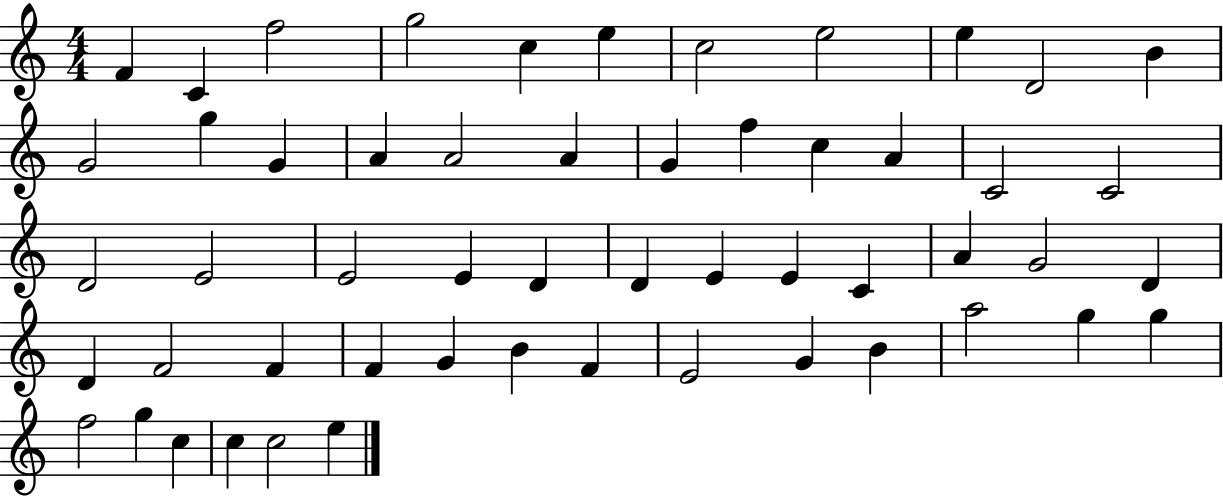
{
  \clef treble
  \numericTimeSignature
  \time 4/4
  \key c \major
  f'4 c'4 f''2 | g''2 c''4 e''4 | c''2 e''2 | e''4 d'2 b'4 | \break g'2 g''4 g'4 | a'4 a'2 a'4 | g'4 f''4 c''4 a'4 | c'2 c'2 | \break d'2 e'2 | e'2 e'4 d'4 | d'4 e'4 e'4 c'4 | a'4 g'2 d'4 | \break d'4 f'2 f'4 | f'4 g'4 b'4 f'4 | e'2 g'4 b'4 | a''2 g''4 g''4 | \break f''2 g''4 c''4 | c''4 c''2 e''4 | \bar "|."
}